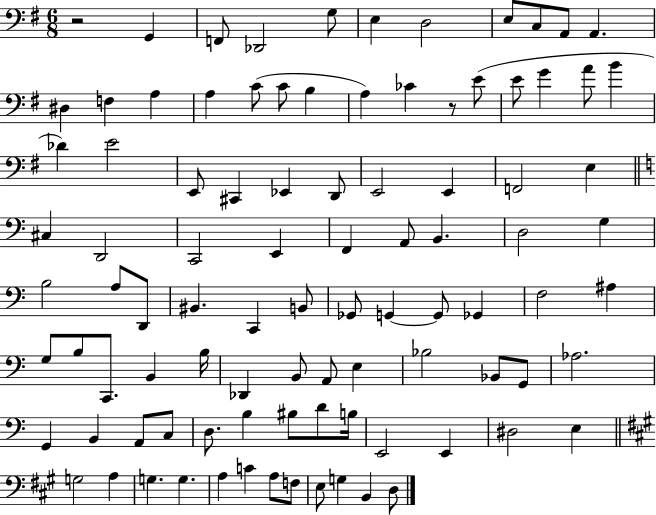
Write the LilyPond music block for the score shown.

{
  \clef bass
  \numericTimeSignature
  \time 6/8
  \key g \major
  r2 g,4 | f,8 des,2 g8 | e4 d2 | e8 c8 a,8 a,4. | \break dis4 f4 a4 | a4 c'8( c'8 b4 | a4) ces'4 r8 e'8( | e'8 g'4 a'8 b'4 | \break des'4) e'2 | e,8 cis,4 ees,4 d,8 | e,2 e,4 | f,2 e4 | \break \bar "||" \break \key c \major cis4 d,2 | c,2 e,4 | f,4 a,8 b,4. | d2 g4 | \break b2 a8 d,8 | bis,4. c,4 b,8 | ges,8 g,4~ g,8 ges,4 | f2 ais4 | \break g8 b8 c,8. b,4 b16 | des,4 b,8 a,8 e4 | bes2 bes,8 g,8 | aes2. | \break g,4 b,4 a,8 c8 | d8. b4 bis8 d'8 b16 | e,2 e,4 | dis2 e4 | \break \bar "||" \break \key a \major g2 a4 | g4. g4. | a4 c'4 a8 f8 | e8 g4 b,4 d8 | \break \bar "|."
}